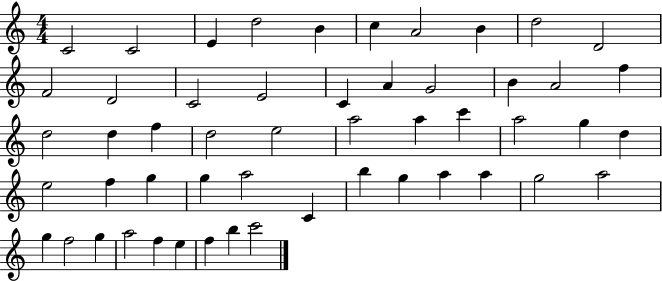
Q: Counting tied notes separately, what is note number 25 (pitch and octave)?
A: E5